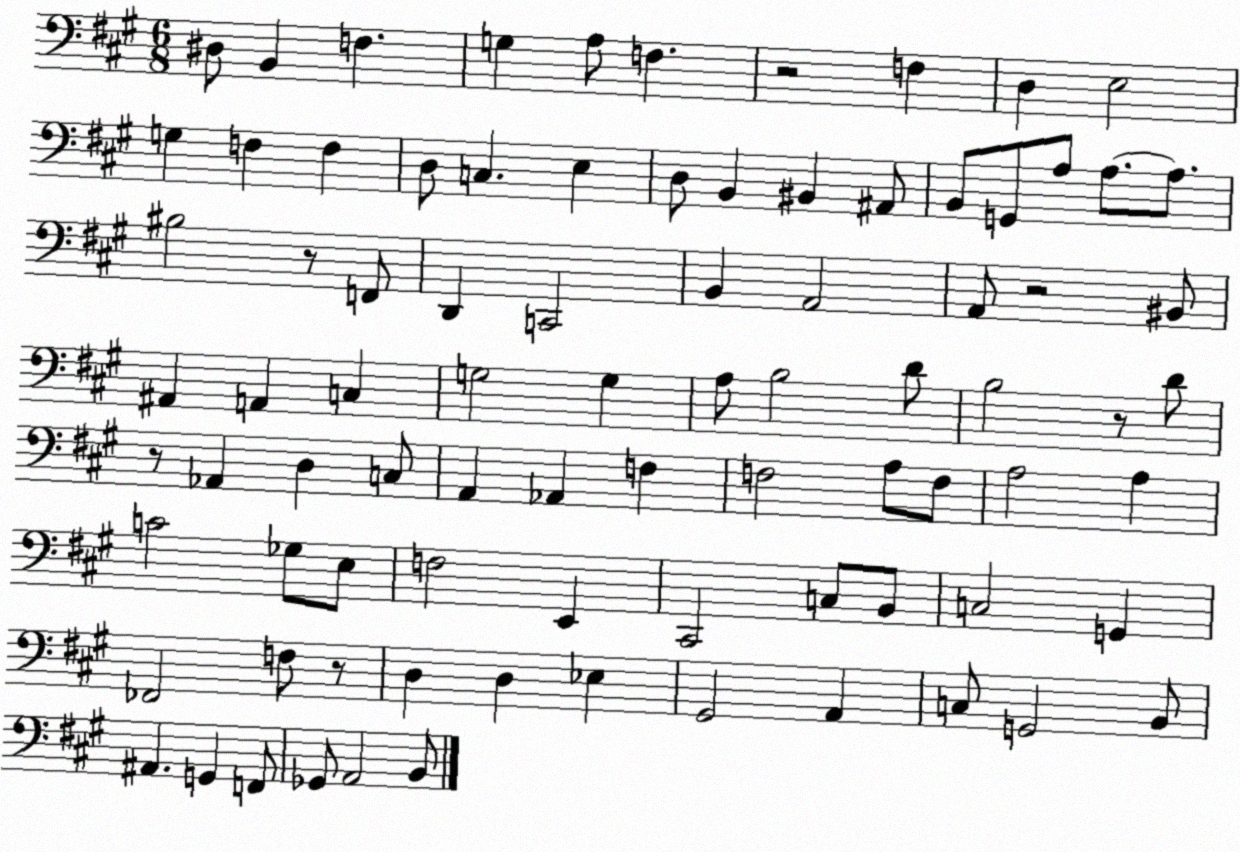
X:1
T:
M:6/8
L:1/8
K:A clef=bass
^D, B,,2 =F,3 | =G,2 A, =F,3 | z4 =F,2 | D,2 E,4 |
=G,2 =F,2 =F,2 | D, =C,3 E,2 | D, B,,2 ^B,,2 ^A,, | B,, =G,, A, A,3/2- A,3/2 |
^B,4 z =F,, | D,,2 =C,,4 | B,,2 A,,4 | A,, z4 ^B,, |
^A,,2 =A,,2 =C,2 | =G,4 =G,2 | A, B,4 D | B,4 z D |
z _A,,2 D,2 =C, | A,,2 _A,,2 =F,2 | =F,4 A, =F, | A,4 A,2 |
=C4 _G, E, | =F,4 E,,2 | C,,4 =C, B,, | =C,4 =G,,2 |
_F,,4 =F, z | D,2 D,2 _E,2 | G,,4 A,,2 | =C, =G,,4 B,, |
^A,,3 =G,,2 =F,, | _G,, A,,4 B,, |]